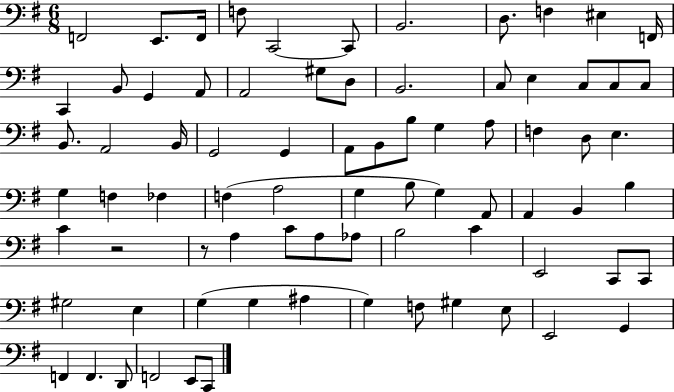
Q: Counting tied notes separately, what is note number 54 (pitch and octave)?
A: Ab3